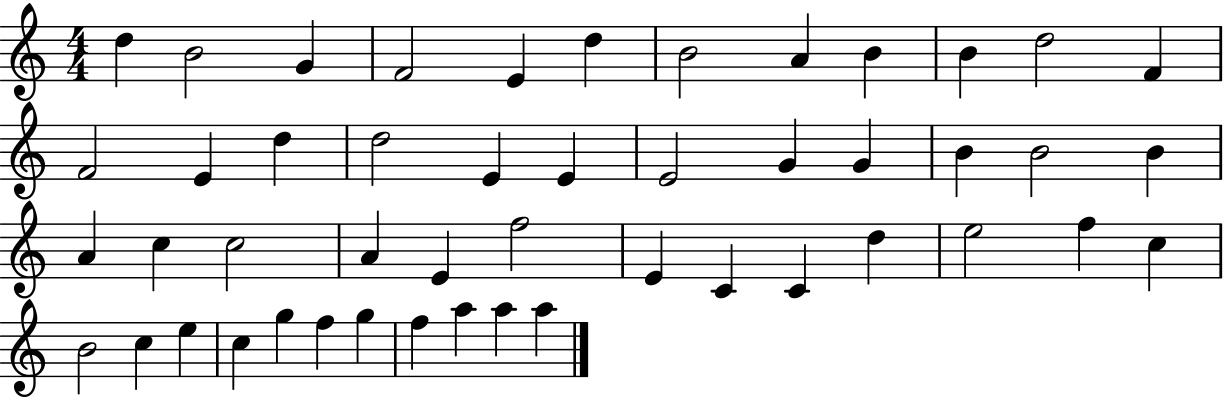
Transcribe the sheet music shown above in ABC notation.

X:1
T:
M:4/4
L:1/8
K:C
d2 B4 G2 | F4 E2 d2 | B4 A2 B2 | B2 d4 F2 |
F4 E2 d2 | d4 E2 E2 | E4 G2 G2 | B2 B4 B2 |
A2 c2 c4 | A2 E2 f4 | E2 C2 C2 d2 | e4 f2 c2 |
B4 c2 e2 | c2 g2 f2 g2 | f2 a2 a2 a2 |]